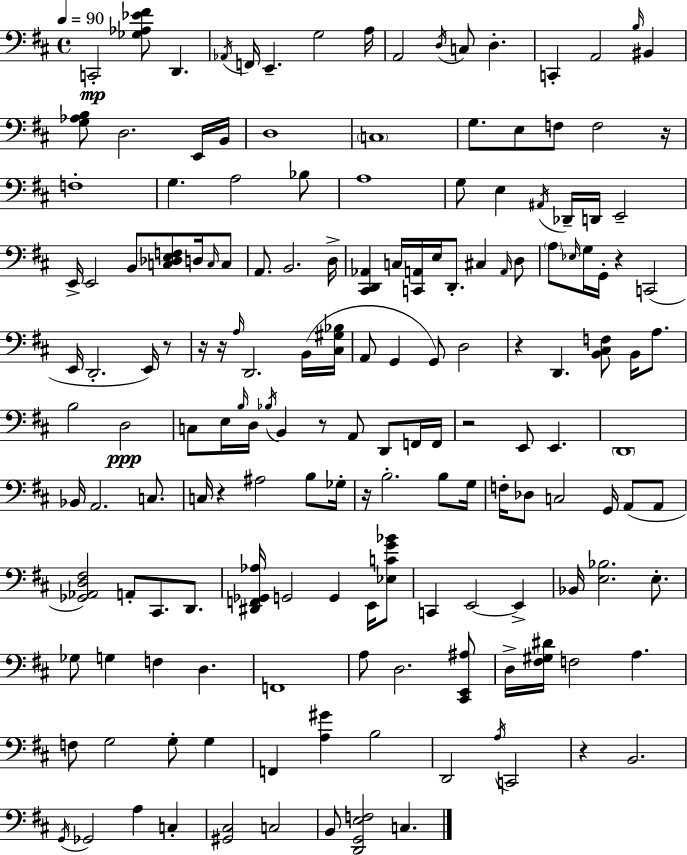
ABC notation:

X:1
T:
M:C
L:1/8
Q:1/4=90
K:D clef=bass
!mp!.=C,,4 [_G,_A,_EF] D,,3 | {/_A,,/2} =F,,/2 !tenuto!E,,3 G,4 =A,/2 | A,,4 {/D,/2} =C, .D,3 | .=C,,2 A,,4 {B,/2} ^B,,2 |
[G,_A,B,] D,6 E,,/2 B,,/2 | D,8 | =C,8 | G,3/2 E, =F, =F,4 z/2 |
.=F,8 | G,3 A,4 _B, | A,8 | G, E,2 {/^A,,/2} !tenuto!_D,,/2 =D,,/2 !tenuto!E,,4 |
!accent!E,,/2 E,,4 B,, [=C,_D,E,=F,] =D,/2 {=C,/2} =C, | A,,3/2 B,,6 !accent!D,/2 | [C,,D,,_A,,]2 =C,/2 [=C,,=A,,]/2 E,/2 .D,,3/2 ^C,2 {=A,,/2} D, | A, {_E,/2} G,/2 .G,,/2 z2 (=C,,4 |
E,,/2 .D,,6 E,,/2) z | z/2 z/2 {A,/2} D,,6 (B,,/2 [C,^G,_B,]/2 | A,, G,,2 G,,) D,4 | z2 D,,3 [B,,C,=F,] B,,/2 A,3/2 |
B,4 !ppp!D,4 | =C, E,/2 {B,/2} D,/2 {/_B,/2} =B,,2 z A,, D,, =F,,/2 =F,,/2 | z4 E,, E,,3 | D,,8 |
_B,,/2 A,,6 =C,3/2 | =C,/2 z2 ^A,4 B, ._G,/2 | z/2 .B,6 B, G,/2 | .=F,/2 _D, =C,4 G,,/2 (A,, A,, |
[_G,,_A,,D,F,]4) .=A,, C,,3/2 D,,3/2 | [^D,,=F,,_G,,_A,]/2 =G,,4 =G,,2 E,,/2 [_E,=C=G_B] | =C,,2 E,,4- !accent!E,,2 | _B,,/2 [E,_B,]6 .E,3/2 |
_G, =G,2 =F,2 D,3 | =F,,8 | A, D,6 [C,,E,,^A,] | !accent!D,/2 [F,^G,^D]/2 =F,4 A,3 |
=F, G,4 .G, G,2 | =F,,2 [A,^G]2 B,4 | D,,4 {/A,/2} =C,,4 | z2 B,,6 |
{/G,,/2} _G,,4 A,2 .=C,2 | [^G,,C,]4 =C,4 | B,, [D,,G,,E,=F,]4 =C,3 |]